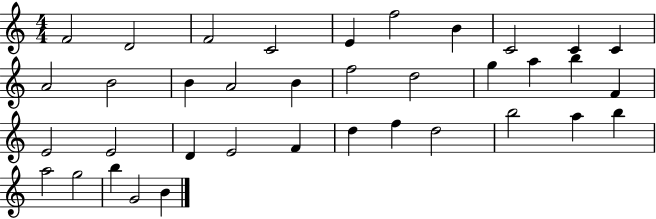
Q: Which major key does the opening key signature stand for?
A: C major